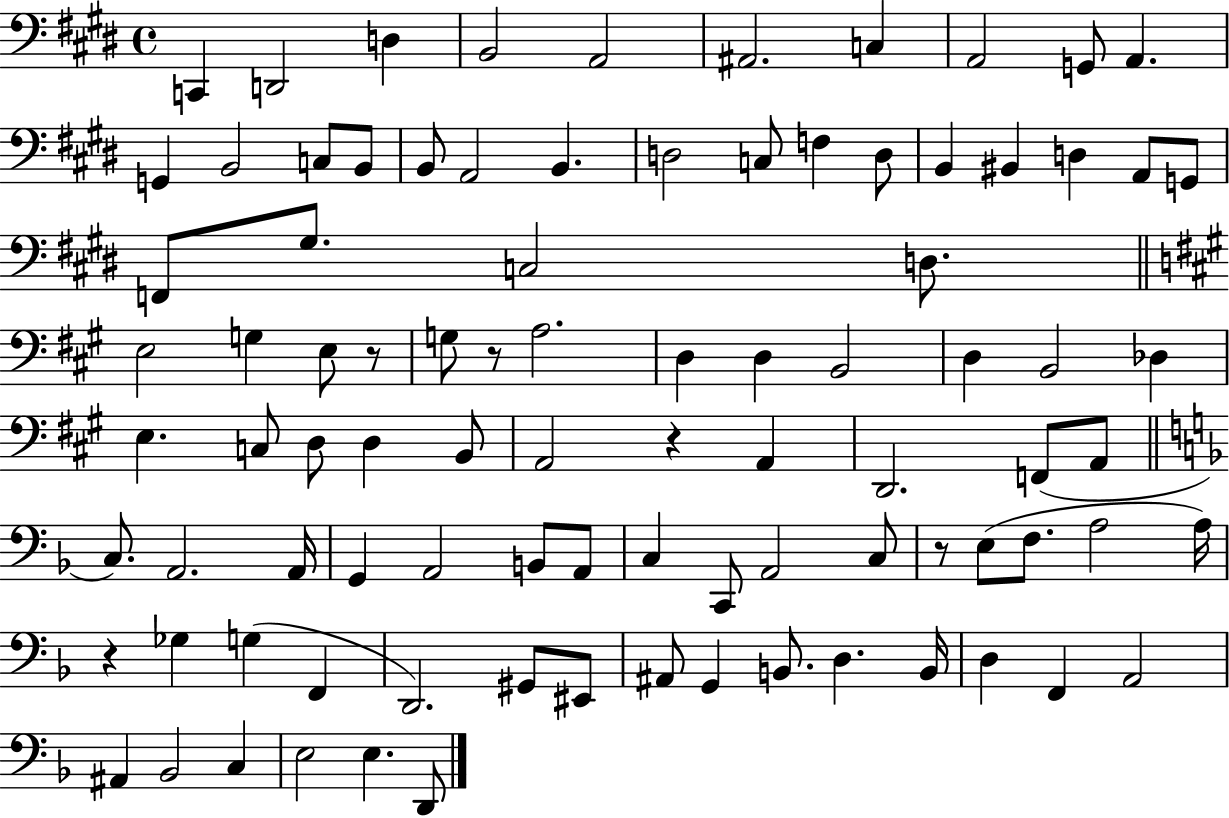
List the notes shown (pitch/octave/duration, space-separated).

C2/q D2/h D3/q B2/h A2/h A#2/h. C3/q A2/h G2/e A2/q. G2/q B2/h C3/e B2/e B2/e A2/h B2/q. D3/h C3/e F3/q D3/e B2/q B#2/q D3/q A2/e G2/e F2/e G#3/e. C3/h D3/e. E3/h G3/q E3/e R/e G3/e R/e A3/h. D3/q D3/q B2/h D3/q B2/h Db3/q E3/q. C3/e D3/e D3/q B2/e A2/h R/q A2/q D2/h. F2/e A2/e C3/e. A2/h. A2/s G2/q A2/h B2/e A2/e C3/q C2/e A2/h C3/e R/e E3/e F3/e. A3/h A3/s R/q Gb3/q G3/q F2/q D2/h. G#2/e E#2/e A#2/e G2/q B2/e. D3/q. B2/s D3/q F2/q A2/h A#2/q Bb2/h C3/q E3/h E3/q. D2/e